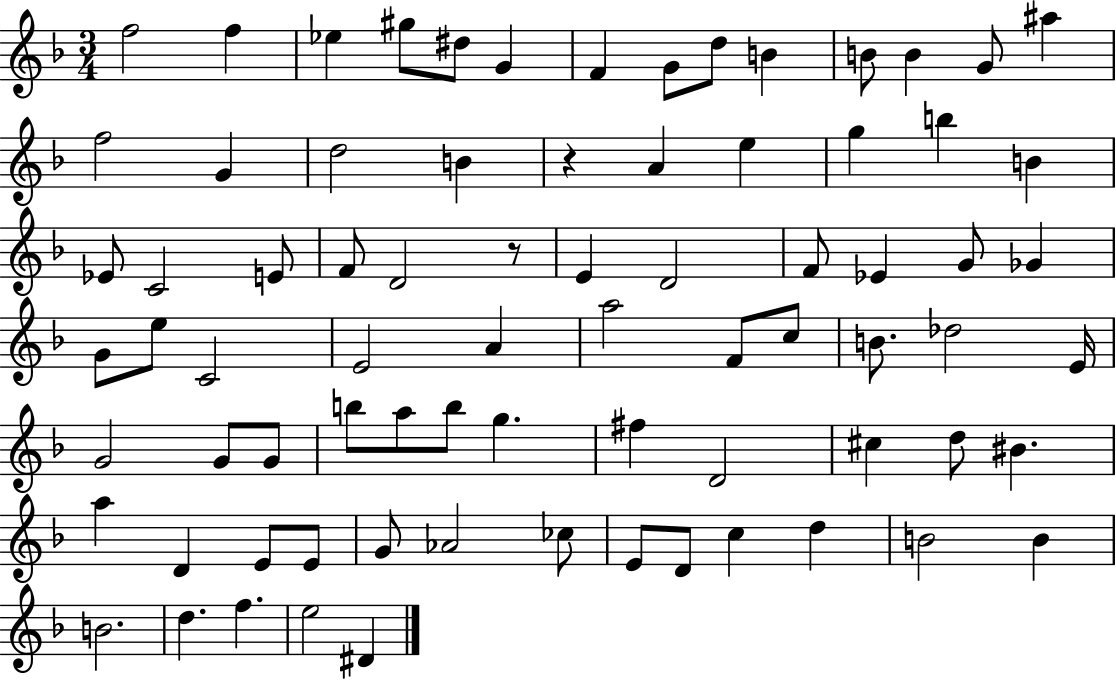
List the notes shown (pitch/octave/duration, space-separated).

F5/h F5/q Eb5/q G#5/e D#5/e G4/q F4/q G4/e D5/e B4/q B4/e B4/q G4/e A#5/q F5/h G4/q D5/h B4/q R/q A4/q E5/q G5/q B5/q B4/q Eb4/e C4/h E4/e F4/e D4/h R/e E4/q D4/h F4/e Eb4/q G4/e Gb4/q G4/e E5/e C4/h E4/h A4/q A5/h F4/e C5/e B4/e. Db5/h E4/s G4/h G4/e G4/e B5/e A5/e B5/e G5/q. F#5/q D4/h C#5/q D5/e B#4/q. A5/q D4/q E4/e E4/e G4/e Ab4/h Cb5/e E4/e D4/e C5/q D5/q B4/h B4/q B4/h. D5/q. F5/q. E5/h D#4/q